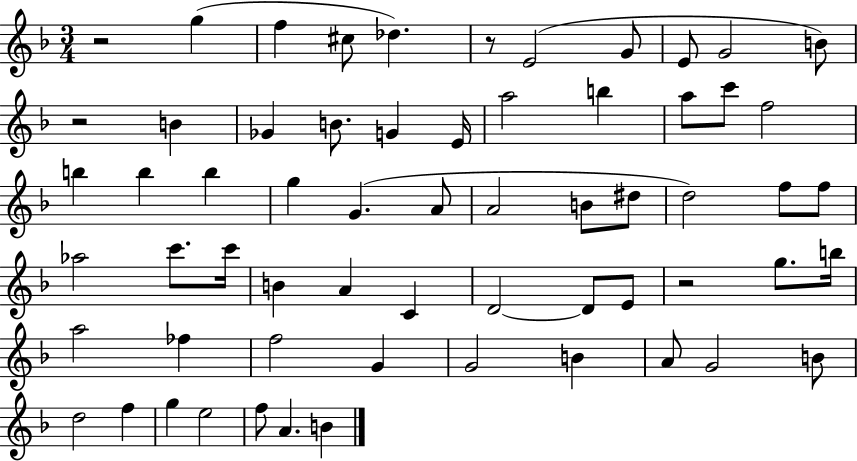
X:1
T:
M:3/4
L:1/8
K:F
z4 (g2 | f2 ^c _d3) | z (E4 G | E G4 =B) |
z4 =B2 | _G2 =B3/2 =G2 E/2 | a4 =b2 | a c' f4 |
=b2 =b2 =b2 | g2 (G3 A | A4 =B ^d | d4) f f |
_a4 c'3/2 c'/2 | =B2 A2 C2 | D4- D E | z4 g3/2 =b/2 |
a4 _f2 | f4 G2 | G4 =B2 | A G4 =B |
d4 f2 | g2 e4 | f A3 =B2 |]